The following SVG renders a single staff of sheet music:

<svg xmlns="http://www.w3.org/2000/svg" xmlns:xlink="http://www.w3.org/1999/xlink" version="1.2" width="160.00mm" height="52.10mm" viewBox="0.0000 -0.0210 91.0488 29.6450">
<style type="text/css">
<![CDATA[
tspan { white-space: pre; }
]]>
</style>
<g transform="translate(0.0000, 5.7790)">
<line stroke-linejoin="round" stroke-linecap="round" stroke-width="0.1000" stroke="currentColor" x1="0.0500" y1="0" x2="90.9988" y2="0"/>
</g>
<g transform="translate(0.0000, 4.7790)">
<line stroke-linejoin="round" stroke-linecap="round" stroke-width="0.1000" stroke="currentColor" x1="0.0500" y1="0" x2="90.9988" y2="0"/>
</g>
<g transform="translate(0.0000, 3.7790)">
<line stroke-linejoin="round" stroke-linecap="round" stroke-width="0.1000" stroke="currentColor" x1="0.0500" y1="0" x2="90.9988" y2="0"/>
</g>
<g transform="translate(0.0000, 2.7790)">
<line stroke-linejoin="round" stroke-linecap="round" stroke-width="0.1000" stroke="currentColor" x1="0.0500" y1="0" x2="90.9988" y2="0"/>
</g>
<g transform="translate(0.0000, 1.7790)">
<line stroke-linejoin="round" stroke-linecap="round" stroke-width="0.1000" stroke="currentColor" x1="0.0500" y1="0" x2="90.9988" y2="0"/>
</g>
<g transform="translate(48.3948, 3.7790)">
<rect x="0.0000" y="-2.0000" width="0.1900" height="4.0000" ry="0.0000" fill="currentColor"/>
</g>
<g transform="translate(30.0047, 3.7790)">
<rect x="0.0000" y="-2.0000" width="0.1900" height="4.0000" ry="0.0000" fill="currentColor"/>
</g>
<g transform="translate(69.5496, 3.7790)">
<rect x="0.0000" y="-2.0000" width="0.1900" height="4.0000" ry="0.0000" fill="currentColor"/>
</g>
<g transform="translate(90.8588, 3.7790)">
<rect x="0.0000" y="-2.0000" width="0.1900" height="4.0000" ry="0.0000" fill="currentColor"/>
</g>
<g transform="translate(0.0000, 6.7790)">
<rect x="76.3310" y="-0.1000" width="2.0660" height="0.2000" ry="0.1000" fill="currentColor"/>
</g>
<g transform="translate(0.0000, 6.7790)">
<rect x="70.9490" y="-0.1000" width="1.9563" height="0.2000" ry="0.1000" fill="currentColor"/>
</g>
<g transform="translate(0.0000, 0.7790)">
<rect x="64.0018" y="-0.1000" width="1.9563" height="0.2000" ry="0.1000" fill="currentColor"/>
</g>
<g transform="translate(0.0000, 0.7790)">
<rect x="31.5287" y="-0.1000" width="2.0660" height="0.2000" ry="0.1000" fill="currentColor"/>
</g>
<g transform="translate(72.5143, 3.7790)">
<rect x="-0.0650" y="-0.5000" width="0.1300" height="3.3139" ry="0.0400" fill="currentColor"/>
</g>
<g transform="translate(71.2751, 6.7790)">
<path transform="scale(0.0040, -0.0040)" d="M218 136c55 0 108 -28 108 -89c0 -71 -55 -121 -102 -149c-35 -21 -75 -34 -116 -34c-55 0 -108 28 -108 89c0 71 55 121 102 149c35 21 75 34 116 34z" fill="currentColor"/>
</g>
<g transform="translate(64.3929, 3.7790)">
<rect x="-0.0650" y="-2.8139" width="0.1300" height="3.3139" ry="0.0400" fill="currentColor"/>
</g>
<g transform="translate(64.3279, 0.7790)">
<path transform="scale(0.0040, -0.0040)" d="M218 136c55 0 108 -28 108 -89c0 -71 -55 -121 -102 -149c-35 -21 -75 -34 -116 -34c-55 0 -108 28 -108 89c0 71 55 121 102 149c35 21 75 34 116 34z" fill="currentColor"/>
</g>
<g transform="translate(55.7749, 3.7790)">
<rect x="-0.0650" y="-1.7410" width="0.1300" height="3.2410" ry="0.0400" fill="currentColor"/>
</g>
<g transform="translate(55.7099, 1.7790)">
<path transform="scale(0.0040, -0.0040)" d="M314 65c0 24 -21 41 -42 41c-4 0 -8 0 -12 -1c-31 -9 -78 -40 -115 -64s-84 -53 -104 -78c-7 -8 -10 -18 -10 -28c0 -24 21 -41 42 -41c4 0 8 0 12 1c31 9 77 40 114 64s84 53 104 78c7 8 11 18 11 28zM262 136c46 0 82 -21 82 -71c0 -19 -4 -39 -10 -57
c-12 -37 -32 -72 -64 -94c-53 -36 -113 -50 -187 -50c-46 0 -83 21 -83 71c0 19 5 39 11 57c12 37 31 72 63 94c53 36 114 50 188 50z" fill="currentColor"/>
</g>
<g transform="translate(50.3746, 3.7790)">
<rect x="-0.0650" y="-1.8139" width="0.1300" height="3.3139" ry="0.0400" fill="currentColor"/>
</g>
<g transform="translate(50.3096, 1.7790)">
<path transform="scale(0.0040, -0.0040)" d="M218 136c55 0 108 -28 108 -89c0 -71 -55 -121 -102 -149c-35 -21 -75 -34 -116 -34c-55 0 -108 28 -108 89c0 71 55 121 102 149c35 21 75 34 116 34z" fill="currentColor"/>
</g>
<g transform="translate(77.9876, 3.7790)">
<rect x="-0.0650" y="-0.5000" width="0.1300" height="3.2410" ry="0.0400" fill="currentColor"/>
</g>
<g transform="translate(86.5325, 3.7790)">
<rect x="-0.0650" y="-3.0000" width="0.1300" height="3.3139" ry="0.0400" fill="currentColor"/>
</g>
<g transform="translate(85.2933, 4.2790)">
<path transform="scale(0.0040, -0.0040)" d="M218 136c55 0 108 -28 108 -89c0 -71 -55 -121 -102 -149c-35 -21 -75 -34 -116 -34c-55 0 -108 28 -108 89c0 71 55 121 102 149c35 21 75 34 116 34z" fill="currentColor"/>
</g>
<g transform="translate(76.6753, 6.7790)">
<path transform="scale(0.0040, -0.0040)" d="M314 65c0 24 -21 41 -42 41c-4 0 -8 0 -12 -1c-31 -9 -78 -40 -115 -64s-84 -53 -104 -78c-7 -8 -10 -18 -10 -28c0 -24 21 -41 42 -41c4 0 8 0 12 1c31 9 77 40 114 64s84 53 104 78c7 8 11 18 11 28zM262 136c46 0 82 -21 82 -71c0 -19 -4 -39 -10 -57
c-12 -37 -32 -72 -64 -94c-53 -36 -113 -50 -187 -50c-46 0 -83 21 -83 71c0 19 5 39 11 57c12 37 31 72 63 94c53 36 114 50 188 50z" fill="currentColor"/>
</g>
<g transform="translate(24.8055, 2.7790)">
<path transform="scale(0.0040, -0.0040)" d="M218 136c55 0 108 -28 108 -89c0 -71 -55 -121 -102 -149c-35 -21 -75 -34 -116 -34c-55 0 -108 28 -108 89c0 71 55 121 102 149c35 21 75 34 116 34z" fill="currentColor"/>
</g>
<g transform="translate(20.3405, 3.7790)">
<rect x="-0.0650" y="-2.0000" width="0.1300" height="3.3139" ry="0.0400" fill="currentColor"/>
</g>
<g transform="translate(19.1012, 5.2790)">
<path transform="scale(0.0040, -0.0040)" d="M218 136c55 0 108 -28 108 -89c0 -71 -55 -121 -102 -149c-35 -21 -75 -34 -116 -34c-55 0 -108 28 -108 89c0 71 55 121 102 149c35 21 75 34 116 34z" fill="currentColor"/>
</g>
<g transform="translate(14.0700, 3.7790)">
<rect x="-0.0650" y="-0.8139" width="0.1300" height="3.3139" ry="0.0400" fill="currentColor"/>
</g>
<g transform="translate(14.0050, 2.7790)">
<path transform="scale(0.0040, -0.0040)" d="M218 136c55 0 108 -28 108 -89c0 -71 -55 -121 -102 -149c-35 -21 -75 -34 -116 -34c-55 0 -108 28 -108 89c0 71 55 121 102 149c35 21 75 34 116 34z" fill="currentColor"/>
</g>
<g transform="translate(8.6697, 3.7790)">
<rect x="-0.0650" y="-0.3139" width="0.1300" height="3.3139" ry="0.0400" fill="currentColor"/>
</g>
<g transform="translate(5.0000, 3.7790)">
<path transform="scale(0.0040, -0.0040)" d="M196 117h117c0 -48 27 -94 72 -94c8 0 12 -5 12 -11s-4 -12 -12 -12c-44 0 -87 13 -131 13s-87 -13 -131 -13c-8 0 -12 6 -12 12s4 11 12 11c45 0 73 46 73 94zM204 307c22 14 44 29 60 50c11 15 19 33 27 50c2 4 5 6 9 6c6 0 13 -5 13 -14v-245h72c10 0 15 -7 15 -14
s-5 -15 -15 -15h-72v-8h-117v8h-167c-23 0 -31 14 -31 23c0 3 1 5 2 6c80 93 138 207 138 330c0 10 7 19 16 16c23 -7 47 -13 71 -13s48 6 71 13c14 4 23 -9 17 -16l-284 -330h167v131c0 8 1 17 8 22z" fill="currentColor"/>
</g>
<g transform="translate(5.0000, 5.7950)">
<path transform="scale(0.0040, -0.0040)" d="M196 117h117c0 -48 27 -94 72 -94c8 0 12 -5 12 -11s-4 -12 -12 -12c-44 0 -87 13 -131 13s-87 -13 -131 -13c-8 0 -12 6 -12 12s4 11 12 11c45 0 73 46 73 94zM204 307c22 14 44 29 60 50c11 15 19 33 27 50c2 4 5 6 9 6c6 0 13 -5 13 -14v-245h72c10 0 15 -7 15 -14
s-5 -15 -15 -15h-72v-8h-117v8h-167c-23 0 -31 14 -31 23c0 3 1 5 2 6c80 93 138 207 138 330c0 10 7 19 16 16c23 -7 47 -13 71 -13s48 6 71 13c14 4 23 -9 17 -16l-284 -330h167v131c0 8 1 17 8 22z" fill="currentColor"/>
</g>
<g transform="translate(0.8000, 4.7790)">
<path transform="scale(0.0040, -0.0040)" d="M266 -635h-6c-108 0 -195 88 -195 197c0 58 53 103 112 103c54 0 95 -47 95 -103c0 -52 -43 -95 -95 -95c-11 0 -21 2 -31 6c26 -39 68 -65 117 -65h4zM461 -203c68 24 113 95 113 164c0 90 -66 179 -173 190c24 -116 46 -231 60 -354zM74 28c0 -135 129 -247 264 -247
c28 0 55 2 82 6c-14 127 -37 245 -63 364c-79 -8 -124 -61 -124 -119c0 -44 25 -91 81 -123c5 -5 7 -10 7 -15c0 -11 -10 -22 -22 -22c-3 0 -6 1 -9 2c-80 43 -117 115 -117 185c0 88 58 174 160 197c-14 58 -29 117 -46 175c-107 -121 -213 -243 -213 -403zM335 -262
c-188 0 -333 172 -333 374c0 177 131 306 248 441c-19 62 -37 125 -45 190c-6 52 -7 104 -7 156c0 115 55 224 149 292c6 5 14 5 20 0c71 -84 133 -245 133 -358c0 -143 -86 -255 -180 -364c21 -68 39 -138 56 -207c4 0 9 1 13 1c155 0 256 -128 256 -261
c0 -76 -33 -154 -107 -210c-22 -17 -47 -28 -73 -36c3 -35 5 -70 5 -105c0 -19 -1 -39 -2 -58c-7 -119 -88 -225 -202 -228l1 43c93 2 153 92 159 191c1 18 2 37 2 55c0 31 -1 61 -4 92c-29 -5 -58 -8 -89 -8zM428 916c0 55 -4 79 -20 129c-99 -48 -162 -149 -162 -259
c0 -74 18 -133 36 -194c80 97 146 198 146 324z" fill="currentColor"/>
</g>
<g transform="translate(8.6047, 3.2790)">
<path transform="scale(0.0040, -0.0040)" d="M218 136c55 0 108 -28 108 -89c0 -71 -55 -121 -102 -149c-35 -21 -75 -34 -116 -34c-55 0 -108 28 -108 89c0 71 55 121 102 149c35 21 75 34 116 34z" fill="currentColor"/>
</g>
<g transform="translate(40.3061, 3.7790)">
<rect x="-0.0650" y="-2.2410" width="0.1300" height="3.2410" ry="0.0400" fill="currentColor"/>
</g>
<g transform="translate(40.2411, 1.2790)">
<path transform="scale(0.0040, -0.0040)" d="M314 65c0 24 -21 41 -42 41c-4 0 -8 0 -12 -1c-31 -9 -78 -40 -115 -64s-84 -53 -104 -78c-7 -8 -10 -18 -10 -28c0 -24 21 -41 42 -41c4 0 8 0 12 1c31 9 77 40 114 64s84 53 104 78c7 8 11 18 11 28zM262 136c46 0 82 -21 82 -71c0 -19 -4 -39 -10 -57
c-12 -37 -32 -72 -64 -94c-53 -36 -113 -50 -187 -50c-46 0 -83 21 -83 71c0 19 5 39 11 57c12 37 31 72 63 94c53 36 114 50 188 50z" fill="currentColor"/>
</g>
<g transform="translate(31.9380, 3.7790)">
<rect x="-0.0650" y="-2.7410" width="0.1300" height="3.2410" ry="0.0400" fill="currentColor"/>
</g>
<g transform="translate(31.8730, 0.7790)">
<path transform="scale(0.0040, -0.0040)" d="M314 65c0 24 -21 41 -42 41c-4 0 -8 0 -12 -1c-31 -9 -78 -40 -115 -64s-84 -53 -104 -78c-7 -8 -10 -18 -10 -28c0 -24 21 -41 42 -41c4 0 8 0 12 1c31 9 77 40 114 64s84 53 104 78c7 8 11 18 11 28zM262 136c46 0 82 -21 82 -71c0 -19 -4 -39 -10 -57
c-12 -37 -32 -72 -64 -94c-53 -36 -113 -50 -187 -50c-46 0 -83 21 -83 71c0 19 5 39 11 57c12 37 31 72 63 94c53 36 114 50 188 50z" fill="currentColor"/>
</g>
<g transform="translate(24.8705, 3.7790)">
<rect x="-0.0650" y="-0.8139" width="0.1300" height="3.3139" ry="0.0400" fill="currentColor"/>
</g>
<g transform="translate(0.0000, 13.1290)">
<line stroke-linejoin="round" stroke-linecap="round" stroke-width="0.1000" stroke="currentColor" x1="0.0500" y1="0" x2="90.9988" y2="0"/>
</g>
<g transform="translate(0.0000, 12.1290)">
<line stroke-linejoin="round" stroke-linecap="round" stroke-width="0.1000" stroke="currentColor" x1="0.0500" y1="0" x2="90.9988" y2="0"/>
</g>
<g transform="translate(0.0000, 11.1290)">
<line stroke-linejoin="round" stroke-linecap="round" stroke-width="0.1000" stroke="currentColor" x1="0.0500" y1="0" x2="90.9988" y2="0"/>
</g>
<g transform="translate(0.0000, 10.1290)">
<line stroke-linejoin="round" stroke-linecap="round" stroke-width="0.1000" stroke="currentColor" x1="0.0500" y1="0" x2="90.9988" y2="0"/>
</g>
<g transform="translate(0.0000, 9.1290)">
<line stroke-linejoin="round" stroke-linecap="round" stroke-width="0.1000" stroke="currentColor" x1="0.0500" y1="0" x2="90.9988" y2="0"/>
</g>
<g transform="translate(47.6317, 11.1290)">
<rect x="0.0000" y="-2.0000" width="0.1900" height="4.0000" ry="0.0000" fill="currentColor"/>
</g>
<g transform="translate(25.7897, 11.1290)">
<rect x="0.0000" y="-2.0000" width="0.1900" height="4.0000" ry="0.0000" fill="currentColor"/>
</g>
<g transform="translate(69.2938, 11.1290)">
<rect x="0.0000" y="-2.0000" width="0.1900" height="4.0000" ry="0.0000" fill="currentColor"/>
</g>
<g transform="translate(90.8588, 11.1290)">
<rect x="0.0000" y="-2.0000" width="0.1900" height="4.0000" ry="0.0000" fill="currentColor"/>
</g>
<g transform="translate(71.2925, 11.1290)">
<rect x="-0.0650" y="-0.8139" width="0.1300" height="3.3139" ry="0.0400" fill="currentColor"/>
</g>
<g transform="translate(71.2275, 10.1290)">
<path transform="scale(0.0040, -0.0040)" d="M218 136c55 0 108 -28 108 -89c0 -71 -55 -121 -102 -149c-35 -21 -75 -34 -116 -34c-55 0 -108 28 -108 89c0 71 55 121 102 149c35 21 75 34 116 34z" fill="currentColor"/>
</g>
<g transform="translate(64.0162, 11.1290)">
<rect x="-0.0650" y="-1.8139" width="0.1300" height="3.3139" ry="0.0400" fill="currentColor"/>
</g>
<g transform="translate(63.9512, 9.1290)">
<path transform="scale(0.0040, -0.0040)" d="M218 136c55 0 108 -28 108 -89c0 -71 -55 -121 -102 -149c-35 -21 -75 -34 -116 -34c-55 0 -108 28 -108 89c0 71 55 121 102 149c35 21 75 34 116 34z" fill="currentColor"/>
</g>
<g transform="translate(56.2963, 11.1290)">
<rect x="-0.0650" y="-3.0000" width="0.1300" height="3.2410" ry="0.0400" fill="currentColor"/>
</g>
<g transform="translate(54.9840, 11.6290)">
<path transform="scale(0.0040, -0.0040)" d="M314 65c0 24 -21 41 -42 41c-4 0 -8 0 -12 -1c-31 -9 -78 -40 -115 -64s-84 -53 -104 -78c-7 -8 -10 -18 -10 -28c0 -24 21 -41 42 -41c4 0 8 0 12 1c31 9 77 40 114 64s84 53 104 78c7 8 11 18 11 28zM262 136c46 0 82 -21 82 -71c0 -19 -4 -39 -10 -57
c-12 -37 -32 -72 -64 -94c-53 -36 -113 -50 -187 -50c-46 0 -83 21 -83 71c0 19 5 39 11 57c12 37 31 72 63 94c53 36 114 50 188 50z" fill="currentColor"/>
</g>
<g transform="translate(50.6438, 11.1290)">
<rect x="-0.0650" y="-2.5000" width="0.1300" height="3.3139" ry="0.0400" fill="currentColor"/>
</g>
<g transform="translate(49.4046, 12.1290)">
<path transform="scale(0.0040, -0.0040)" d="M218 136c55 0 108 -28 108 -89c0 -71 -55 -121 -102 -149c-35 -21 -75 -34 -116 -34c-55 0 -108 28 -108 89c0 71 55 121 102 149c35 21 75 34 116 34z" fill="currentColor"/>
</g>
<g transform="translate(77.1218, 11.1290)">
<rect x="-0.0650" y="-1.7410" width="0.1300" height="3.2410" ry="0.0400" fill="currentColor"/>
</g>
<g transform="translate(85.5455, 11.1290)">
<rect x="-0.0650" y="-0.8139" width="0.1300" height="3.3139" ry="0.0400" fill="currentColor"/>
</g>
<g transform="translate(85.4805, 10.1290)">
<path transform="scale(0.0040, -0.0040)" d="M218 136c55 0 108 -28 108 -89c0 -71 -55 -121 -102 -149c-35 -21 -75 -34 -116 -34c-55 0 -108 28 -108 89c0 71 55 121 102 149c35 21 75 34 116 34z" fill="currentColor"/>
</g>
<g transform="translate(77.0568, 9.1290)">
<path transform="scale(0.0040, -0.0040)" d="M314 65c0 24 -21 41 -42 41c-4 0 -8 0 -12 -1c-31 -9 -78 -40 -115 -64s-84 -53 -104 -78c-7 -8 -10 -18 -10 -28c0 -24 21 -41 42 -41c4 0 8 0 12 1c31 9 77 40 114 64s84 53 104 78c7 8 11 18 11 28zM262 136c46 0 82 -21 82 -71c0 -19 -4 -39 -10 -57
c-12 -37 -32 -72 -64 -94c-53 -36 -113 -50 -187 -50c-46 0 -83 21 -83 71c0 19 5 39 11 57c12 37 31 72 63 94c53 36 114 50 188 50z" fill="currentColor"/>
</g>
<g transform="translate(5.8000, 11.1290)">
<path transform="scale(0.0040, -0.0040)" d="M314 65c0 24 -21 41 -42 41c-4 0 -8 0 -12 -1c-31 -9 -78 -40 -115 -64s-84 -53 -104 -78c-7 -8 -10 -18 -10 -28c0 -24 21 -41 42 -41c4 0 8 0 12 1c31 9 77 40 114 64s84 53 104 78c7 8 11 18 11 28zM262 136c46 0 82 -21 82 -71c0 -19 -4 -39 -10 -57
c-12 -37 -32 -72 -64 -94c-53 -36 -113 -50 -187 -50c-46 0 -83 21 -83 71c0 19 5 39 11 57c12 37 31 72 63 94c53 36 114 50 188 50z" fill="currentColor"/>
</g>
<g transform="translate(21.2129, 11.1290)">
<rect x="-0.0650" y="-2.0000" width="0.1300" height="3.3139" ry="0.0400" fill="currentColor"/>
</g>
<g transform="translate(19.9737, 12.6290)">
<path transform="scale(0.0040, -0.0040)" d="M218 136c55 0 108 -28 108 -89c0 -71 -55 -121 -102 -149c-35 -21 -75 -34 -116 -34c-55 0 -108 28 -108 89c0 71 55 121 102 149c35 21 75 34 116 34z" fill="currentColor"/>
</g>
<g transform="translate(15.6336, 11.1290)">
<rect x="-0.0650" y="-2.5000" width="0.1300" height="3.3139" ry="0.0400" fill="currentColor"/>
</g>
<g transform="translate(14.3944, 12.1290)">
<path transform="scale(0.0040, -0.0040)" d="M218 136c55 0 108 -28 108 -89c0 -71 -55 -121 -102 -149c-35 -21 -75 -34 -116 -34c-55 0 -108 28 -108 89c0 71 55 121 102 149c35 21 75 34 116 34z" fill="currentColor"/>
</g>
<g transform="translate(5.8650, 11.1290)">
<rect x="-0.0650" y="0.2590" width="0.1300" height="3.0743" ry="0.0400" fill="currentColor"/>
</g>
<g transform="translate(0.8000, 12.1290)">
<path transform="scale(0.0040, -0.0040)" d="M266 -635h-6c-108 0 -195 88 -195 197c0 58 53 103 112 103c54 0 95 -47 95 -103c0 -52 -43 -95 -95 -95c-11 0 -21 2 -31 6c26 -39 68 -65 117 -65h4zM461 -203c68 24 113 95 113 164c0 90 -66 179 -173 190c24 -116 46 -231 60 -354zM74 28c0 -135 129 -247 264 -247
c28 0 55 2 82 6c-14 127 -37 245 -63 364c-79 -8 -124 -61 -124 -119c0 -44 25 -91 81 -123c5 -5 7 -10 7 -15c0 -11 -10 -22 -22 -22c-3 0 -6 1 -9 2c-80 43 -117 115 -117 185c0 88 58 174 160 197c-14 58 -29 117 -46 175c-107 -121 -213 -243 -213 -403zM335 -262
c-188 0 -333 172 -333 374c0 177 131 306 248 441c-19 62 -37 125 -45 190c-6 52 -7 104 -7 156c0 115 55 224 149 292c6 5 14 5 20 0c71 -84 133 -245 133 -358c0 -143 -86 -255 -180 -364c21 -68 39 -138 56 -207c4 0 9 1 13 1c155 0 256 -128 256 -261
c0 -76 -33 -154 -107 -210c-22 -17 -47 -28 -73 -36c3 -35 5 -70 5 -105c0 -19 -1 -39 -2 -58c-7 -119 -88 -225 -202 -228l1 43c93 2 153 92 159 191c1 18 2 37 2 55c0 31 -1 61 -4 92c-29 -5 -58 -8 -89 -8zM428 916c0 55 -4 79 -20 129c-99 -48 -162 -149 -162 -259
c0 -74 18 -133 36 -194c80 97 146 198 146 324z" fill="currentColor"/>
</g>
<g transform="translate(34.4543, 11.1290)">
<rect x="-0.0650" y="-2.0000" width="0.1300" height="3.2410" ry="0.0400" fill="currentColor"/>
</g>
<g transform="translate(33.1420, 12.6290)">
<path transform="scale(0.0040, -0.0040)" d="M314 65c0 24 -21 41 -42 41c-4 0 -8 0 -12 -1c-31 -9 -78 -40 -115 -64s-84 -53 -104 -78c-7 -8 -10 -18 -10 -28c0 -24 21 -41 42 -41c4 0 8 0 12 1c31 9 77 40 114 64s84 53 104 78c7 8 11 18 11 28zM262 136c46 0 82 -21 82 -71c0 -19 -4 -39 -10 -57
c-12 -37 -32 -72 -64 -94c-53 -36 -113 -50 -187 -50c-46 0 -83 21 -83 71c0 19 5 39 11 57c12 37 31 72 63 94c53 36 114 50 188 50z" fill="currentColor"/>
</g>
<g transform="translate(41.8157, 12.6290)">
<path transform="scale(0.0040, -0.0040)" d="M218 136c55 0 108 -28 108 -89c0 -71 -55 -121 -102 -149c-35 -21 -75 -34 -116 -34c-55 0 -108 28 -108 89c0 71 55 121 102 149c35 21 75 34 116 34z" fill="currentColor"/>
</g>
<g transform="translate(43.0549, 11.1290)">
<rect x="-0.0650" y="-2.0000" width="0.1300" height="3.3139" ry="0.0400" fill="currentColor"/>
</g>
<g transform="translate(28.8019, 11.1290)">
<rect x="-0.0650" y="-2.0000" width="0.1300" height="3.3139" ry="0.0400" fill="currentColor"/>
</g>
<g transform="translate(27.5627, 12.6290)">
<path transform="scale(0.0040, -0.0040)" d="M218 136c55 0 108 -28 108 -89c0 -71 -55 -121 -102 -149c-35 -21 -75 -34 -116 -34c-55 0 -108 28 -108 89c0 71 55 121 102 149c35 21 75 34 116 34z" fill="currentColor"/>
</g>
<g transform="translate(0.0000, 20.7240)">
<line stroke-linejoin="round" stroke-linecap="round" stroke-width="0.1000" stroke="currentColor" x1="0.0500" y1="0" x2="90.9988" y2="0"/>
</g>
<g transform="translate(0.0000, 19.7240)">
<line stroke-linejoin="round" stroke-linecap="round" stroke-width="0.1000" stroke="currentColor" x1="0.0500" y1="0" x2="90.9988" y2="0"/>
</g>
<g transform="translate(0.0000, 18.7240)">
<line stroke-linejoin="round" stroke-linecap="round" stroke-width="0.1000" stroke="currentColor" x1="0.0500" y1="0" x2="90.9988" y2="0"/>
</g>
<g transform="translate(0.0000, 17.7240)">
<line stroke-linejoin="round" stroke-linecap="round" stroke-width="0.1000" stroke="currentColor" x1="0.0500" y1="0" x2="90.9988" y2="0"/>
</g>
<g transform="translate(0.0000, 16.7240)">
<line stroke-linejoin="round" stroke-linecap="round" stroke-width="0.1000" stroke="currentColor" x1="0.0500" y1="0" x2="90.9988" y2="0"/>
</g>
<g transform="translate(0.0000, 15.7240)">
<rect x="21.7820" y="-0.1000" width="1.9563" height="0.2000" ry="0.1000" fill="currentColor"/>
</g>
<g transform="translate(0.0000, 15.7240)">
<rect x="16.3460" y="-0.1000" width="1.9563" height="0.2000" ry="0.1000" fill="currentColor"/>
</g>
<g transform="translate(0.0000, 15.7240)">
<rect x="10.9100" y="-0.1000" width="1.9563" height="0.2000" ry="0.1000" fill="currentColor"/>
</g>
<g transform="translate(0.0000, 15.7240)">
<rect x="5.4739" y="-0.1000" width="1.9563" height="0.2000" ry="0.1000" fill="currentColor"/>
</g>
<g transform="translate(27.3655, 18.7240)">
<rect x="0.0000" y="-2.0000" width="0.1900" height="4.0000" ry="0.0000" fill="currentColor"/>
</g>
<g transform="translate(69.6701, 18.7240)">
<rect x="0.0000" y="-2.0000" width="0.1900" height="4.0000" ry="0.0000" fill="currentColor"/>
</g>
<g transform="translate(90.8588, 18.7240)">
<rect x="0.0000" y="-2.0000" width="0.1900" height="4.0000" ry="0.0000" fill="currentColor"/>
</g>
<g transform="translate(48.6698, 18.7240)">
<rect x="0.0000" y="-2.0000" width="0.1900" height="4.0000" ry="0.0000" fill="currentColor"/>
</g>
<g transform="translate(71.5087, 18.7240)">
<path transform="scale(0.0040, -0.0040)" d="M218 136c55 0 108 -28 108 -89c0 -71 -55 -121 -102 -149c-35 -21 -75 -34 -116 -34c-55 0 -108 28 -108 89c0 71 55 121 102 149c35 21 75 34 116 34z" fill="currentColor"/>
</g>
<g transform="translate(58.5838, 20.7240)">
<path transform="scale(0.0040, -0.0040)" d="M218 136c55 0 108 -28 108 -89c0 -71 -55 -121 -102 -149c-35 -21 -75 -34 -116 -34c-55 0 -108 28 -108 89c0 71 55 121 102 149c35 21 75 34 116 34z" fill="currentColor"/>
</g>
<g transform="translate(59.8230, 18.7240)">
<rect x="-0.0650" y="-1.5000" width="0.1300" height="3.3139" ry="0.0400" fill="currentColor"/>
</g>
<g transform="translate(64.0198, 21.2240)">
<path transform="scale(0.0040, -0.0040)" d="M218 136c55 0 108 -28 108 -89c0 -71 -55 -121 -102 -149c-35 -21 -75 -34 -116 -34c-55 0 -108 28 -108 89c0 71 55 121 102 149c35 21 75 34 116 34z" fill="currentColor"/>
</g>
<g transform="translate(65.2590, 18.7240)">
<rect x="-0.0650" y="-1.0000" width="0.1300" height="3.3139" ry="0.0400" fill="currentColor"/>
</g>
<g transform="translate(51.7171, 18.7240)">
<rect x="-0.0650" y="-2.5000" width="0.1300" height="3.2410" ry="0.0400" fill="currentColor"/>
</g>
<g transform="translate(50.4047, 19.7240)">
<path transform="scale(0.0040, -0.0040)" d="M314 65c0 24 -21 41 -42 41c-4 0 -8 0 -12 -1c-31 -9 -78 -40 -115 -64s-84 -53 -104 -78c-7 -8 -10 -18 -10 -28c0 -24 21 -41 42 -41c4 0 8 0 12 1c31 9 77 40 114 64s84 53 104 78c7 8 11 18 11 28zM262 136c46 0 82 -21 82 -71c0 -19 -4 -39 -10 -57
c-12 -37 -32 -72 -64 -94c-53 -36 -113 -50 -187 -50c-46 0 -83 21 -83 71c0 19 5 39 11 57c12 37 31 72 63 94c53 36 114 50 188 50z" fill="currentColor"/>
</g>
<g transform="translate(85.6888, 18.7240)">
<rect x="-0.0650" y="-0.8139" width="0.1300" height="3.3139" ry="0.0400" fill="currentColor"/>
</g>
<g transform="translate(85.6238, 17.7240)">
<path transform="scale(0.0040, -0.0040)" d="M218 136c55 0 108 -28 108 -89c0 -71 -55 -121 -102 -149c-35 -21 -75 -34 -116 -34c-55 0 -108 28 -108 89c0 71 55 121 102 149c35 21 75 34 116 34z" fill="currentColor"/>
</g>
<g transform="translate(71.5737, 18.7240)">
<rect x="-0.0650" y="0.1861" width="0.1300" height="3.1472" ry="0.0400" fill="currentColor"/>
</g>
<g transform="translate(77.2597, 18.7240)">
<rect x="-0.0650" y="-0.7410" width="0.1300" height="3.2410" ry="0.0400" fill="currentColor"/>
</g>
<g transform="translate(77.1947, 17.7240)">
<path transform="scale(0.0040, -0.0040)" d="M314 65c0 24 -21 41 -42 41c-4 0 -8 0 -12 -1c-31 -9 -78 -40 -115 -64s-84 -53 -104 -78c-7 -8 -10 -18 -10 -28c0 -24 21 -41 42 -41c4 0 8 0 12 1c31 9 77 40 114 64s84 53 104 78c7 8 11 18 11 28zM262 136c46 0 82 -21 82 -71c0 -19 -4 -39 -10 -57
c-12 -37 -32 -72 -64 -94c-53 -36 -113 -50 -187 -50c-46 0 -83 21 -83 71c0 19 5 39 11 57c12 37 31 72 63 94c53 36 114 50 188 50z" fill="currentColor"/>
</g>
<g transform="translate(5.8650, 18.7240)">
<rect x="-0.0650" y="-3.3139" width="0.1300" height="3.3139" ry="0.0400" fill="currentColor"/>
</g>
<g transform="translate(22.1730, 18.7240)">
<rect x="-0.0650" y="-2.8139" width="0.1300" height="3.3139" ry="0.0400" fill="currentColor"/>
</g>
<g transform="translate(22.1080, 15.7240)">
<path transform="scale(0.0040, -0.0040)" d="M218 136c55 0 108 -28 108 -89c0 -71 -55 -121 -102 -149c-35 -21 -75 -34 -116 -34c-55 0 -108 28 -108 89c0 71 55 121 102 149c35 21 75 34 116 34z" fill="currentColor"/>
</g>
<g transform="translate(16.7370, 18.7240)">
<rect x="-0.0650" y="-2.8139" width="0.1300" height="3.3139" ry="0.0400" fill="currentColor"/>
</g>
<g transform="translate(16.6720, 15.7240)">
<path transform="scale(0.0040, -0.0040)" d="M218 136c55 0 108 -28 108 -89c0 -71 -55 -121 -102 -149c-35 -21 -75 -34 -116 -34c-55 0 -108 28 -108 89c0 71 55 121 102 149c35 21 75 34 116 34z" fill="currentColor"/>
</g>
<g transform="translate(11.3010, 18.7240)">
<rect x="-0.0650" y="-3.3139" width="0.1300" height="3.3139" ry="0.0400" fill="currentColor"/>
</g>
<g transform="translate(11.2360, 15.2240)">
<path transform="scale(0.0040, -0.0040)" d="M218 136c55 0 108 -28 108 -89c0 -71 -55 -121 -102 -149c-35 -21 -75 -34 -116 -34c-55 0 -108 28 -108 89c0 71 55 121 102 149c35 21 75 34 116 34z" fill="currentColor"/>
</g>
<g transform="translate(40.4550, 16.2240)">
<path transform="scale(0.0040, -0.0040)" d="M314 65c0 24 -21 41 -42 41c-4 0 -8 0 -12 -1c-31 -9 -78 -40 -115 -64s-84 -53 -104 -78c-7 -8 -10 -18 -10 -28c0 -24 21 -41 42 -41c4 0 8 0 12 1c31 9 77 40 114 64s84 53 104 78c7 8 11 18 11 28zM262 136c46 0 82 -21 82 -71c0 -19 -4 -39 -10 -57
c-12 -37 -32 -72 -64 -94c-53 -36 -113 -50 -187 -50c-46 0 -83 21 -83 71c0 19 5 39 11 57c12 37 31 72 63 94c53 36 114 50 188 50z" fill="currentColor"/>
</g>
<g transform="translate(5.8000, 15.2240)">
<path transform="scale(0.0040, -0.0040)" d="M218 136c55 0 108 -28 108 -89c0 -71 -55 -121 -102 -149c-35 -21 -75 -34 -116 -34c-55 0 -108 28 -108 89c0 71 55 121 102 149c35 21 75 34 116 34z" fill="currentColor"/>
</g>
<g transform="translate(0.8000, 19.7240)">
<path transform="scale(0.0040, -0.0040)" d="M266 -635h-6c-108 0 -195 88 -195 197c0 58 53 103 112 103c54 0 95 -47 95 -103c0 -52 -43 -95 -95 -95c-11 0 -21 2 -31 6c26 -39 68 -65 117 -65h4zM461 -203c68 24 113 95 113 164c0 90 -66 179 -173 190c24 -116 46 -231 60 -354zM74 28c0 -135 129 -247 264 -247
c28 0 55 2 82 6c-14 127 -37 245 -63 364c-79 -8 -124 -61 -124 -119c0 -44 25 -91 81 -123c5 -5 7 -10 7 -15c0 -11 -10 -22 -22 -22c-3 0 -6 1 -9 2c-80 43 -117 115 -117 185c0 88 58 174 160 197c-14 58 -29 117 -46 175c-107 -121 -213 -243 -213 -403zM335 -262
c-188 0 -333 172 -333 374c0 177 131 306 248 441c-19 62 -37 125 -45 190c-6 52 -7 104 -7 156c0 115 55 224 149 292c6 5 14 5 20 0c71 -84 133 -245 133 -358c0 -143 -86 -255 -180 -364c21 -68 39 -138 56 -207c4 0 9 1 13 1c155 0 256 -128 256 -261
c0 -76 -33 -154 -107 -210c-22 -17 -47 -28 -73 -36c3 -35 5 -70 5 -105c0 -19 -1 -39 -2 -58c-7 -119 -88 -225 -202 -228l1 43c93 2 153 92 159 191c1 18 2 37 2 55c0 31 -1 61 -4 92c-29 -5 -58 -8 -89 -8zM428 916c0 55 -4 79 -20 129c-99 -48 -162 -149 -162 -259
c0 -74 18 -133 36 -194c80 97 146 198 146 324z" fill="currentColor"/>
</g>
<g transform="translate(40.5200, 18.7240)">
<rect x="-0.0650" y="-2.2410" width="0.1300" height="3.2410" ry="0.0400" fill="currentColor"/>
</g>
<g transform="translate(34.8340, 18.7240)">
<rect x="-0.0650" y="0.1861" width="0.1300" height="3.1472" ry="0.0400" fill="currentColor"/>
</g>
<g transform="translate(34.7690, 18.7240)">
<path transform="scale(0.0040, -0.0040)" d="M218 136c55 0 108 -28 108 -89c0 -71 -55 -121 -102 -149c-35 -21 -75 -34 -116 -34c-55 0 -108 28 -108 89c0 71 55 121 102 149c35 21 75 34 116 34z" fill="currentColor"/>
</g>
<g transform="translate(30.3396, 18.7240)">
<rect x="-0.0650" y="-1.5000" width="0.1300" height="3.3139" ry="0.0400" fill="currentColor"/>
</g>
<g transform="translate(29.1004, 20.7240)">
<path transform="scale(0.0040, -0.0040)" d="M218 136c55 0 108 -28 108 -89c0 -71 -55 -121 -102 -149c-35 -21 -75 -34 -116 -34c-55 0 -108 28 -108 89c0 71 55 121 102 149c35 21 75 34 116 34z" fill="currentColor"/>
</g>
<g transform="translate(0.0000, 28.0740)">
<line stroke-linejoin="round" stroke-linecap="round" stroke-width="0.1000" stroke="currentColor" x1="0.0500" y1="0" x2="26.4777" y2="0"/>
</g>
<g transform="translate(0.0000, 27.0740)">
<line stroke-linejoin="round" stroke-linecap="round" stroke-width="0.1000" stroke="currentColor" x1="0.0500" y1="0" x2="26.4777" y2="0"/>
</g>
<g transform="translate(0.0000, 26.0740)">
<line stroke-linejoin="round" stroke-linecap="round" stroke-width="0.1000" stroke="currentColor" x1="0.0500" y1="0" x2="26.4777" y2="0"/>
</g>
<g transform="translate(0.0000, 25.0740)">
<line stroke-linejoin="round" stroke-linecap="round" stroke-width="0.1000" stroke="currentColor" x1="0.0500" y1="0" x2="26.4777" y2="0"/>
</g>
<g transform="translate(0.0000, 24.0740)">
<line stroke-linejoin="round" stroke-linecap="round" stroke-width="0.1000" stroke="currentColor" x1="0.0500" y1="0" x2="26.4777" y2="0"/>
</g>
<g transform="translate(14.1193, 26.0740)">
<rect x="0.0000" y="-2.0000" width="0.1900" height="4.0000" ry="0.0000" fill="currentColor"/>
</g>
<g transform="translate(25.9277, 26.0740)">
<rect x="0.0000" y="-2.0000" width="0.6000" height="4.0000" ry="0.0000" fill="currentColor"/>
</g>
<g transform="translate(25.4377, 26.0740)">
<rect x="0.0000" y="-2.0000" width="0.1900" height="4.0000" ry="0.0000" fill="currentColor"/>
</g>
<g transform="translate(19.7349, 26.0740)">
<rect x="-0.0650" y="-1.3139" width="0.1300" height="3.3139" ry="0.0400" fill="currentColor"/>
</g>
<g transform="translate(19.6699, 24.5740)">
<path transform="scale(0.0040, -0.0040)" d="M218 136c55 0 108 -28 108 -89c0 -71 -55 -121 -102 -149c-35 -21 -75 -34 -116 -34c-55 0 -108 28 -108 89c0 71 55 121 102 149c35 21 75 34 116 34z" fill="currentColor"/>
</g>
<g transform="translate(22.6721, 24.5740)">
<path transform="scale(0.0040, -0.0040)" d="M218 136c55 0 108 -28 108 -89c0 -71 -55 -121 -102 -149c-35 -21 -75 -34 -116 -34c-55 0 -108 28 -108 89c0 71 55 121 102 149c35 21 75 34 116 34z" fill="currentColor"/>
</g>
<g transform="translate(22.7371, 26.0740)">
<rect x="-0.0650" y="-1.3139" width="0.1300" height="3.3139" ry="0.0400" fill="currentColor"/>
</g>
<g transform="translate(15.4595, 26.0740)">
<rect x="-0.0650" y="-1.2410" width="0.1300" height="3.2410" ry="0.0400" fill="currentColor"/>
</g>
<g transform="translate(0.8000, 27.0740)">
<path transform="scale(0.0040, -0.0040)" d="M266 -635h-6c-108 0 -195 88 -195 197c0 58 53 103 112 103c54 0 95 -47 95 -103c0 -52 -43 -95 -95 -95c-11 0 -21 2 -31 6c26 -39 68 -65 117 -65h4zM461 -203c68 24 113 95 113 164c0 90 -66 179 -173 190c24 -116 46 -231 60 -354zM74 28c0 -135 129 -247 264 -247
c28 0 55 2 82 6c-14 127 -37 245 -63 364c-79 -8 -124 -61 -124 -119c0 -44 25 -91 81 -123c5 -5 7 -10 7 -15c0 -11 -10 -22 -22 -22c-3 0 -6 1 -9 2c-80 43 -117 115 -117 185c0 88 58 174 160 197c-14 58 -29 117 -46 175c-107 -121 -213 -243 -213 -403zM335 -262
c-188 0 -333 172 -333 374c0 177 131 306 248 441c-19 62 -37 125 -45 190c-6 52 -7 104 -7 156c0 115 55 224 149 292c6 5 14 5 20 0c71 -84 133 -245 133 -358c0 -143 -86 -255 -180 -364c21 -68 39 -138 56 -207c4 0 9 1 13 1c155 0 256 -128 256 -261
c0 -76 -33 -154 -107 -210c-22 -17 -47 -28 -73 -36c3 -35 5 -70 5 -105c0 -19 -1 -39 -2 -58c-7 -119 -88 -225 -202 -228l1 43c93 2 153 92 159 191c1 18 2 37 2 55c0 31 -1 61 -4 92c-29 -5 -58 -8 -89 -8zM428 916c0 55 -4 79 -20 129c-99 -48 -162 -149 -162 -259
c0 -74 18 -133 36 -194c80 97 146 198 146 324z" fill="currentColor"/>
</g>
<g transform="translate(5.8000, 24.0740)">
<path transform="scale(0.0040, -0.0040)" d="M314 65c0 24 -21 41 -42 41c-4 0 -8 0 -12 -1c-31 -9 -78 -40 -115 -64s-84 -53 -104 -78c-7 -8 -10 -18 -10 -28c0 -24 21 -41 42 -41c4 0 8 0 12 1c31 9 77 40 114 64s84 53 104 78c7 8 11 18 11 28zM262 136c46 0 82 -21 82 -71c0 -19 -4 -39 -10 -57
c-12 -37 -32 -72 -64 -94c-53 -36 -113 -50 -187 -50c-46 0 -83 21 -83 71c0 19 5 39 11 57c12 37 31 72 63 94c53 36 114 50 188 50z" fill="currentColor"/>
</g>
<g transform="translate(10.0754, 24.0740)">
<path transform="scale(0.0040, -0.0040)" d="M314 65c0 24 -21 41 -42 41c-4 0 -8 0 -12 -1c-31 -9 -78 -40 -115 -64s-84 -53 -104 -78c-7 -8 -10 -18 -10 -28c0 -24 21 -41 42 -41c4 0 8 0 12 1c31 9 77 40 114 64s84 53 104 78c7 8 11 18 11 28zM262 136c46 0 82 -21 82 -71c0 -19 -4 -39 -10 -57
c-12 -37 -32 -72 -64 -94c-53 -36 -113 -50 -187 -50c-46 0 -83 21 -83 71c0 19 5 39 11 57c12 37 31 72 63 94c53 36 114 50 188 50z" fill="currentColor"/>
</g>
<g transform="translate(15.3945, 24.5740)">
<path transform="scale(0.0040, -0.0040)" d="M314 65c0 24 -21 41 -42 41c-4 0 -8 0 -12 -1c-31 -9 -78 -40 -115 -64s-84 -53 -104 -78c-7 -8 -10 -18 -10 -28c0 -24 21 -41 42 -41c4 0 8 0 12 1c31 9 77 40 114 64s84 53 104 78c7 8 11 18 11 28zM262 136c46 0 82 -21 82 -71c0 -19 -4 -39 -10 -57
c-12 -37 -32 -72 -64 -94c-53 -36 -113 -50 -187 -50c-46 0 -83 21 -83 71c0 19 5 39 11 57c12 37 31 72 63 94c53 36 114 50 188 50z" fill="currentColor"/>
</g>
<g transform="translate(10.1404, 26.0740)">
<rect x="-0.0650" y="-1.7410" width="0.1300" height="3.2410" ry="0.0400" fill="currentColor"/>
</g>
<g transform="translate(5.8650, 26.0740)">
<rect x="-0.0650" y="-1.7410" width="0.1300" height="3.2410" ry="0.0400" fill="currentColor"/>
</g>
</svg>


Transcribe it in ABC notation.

X:1
T:
M:4/4
L:1/8
K:C
c2 d2 F2 d2 | a4 g4 | f2 f4 a2 | C2 C4 A2 |
B4 G2 F2 | F2 F4 F2 | G2 A4 f2 | d2 f4 d2 |
b2 b2 a2 a2 | E2 B2 g4 | G4 E2 D2 | B2 d4 d2 |
f4 f4 | e4 e2 e2 |]